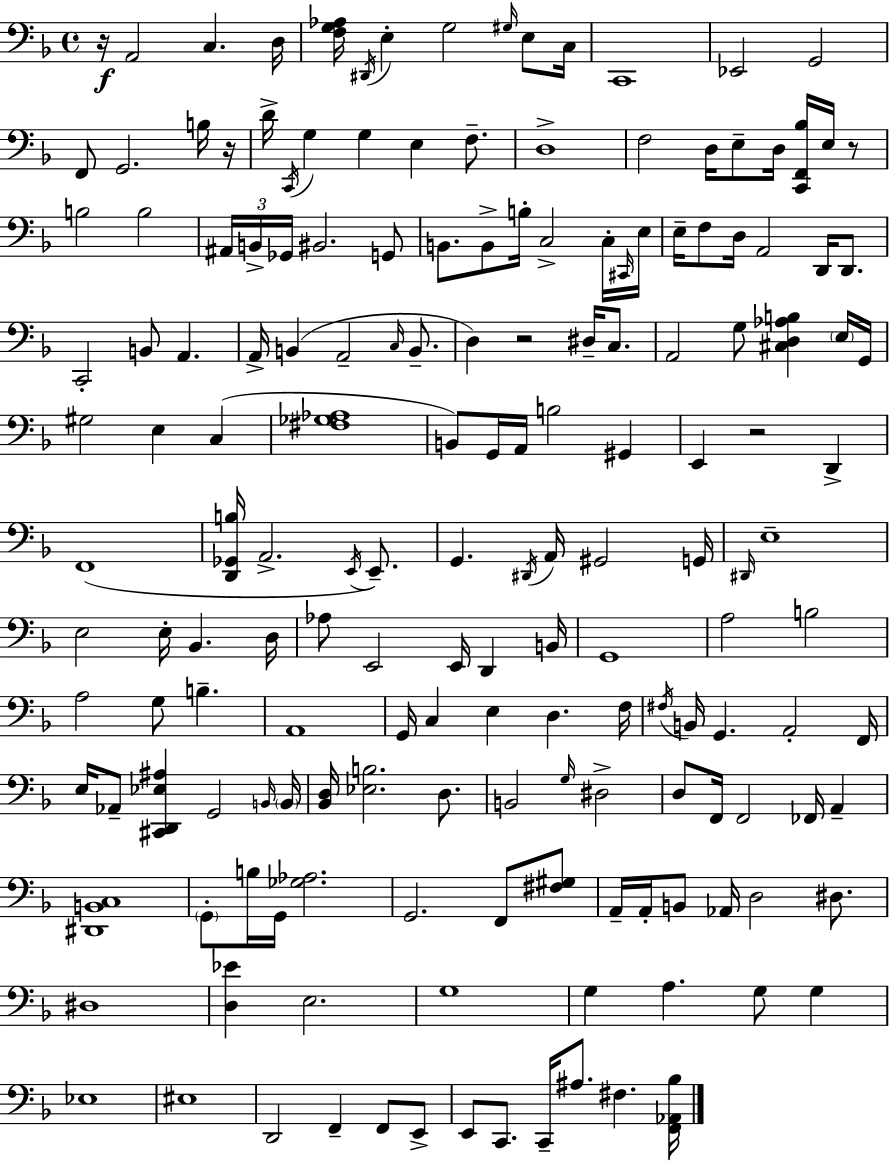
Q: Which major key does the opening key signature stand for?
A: F major